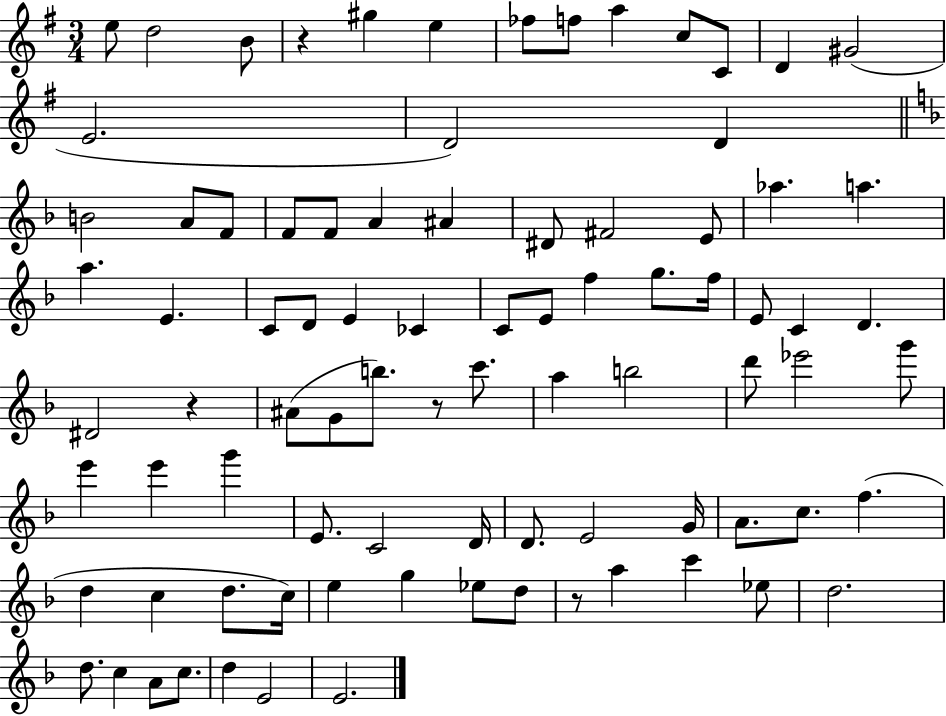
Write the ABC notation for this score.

X:1
T:
M:3/4
L:1/8
K:G
e d4 B | z2 ^g2 e2 | _f =f a2 c C | D2 (^G4 |
E6 | D4) D2 ||
K:F
=B4 A F | F F A2 ^A2 | ^D ^F4 E | _a3 =a3 |
a3 E3 | C D E2 _C2 | C E f2 g3/2 f/2 | E C2 D3 |
^D4 z2 | (^A G =b3/2) z c'3/2 | a2 =b4 | d' _e'4 g' |
e'2 e'2 g'2 | E3/2 C4 D/2 | D3/2 E4 G/2 | A3/2 c3/2 (f3 |
d2 c2 d3/2 c/2) | e2 g2 _e d | z a2 c'2 _e | d6 |
d3/2 c2 A c3/2 | d2 E4 | E6 |]